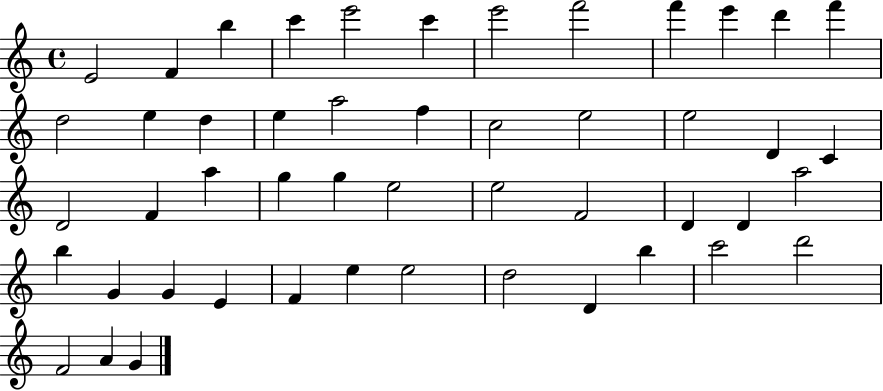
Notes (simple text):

E4/h F4/q B5/q C6/q E6/h C6/q E6/h F6/h F6/q E6/q D6/q F6/q D5/h E5/q D5/q E5/q A5/h F5/q C5/h E5/h E5/h D4/q C4/q D4/h F4/q A5/q G5/q G5/q E5/h E5/h F4/h D4/q D4/q A5/h B5/q G4/q G4/q E4/q F4/q E5/q E5/h D5/h D4/q B5/q C6/h D6/h F4/h A4/q G4/q